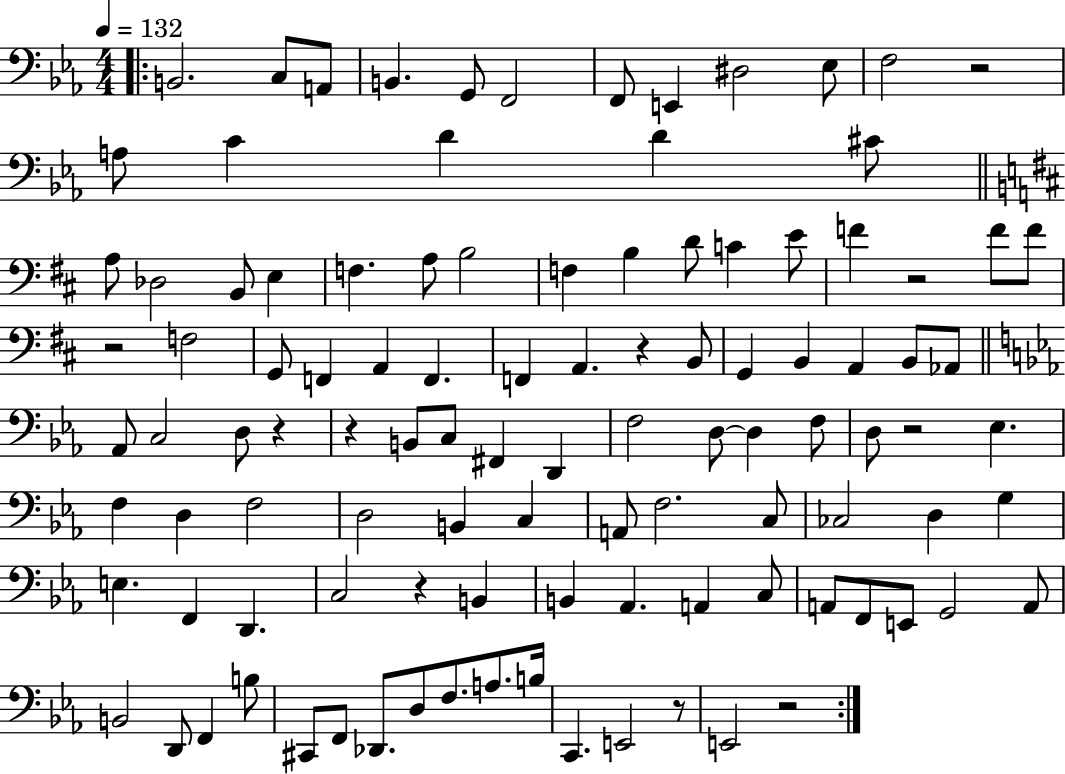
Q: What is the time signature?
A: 4/4